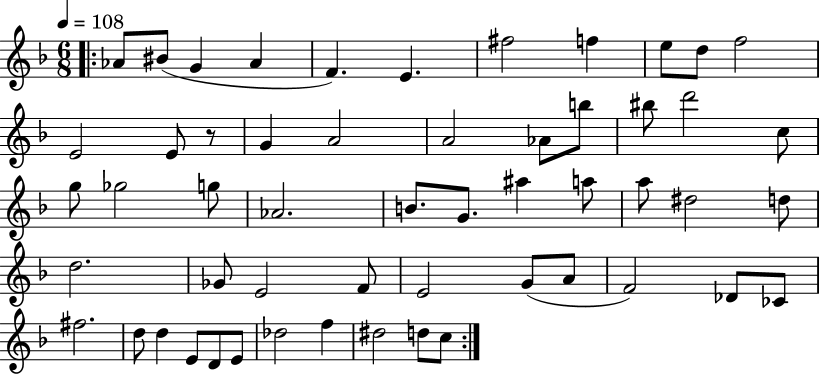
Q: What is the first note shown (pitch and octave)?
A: Ab4